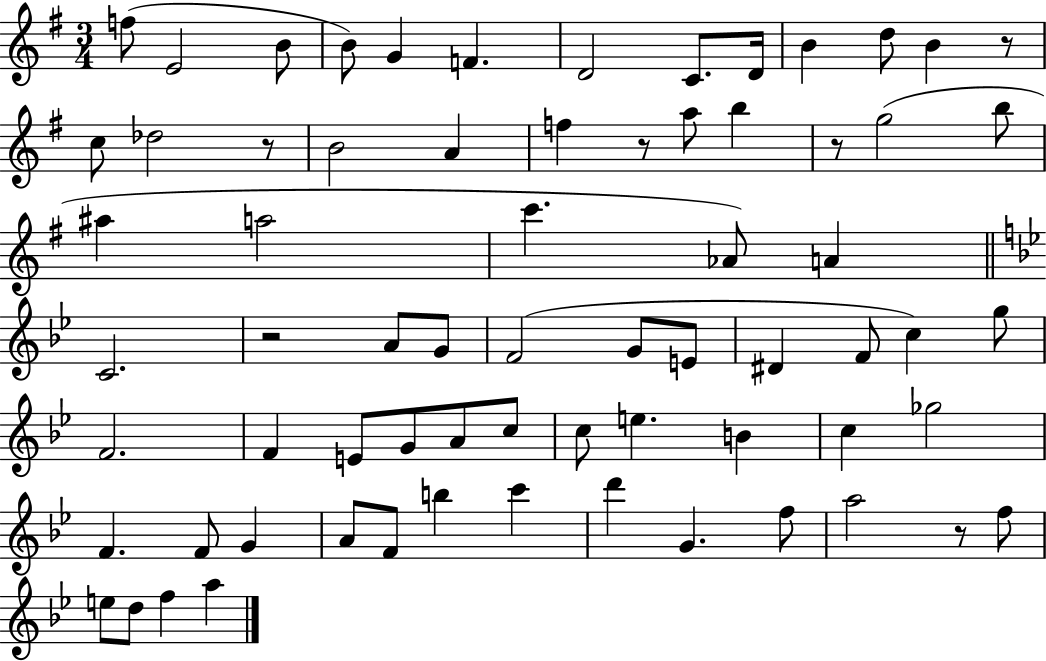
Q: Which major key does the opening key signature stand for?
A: G major